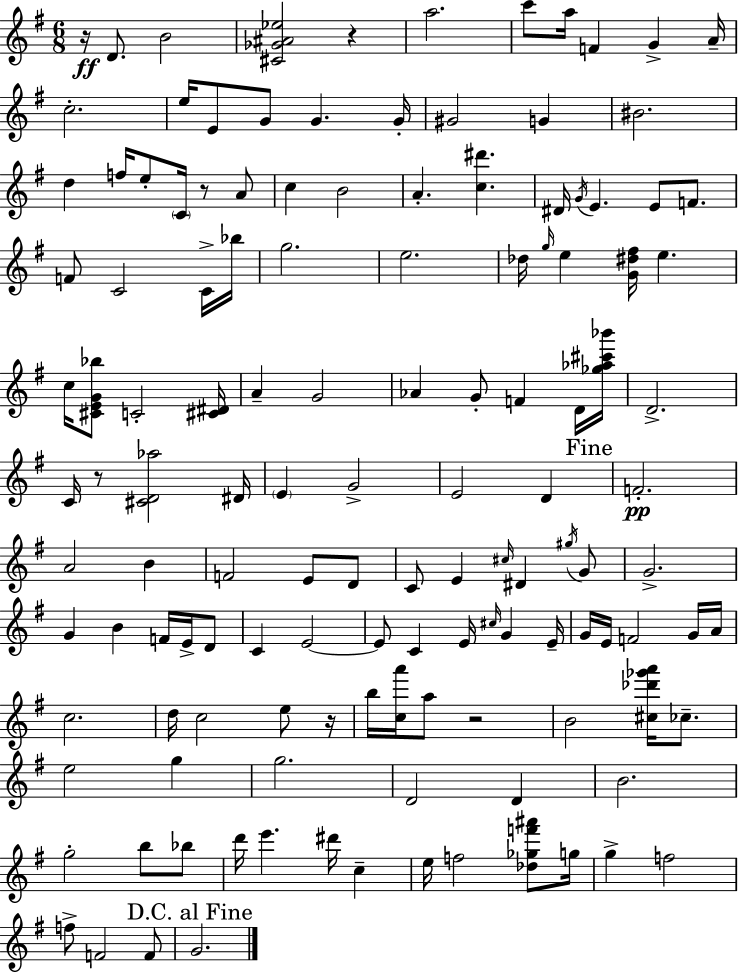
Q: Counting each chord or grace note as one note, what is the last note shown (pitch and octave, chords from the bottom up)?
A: G4